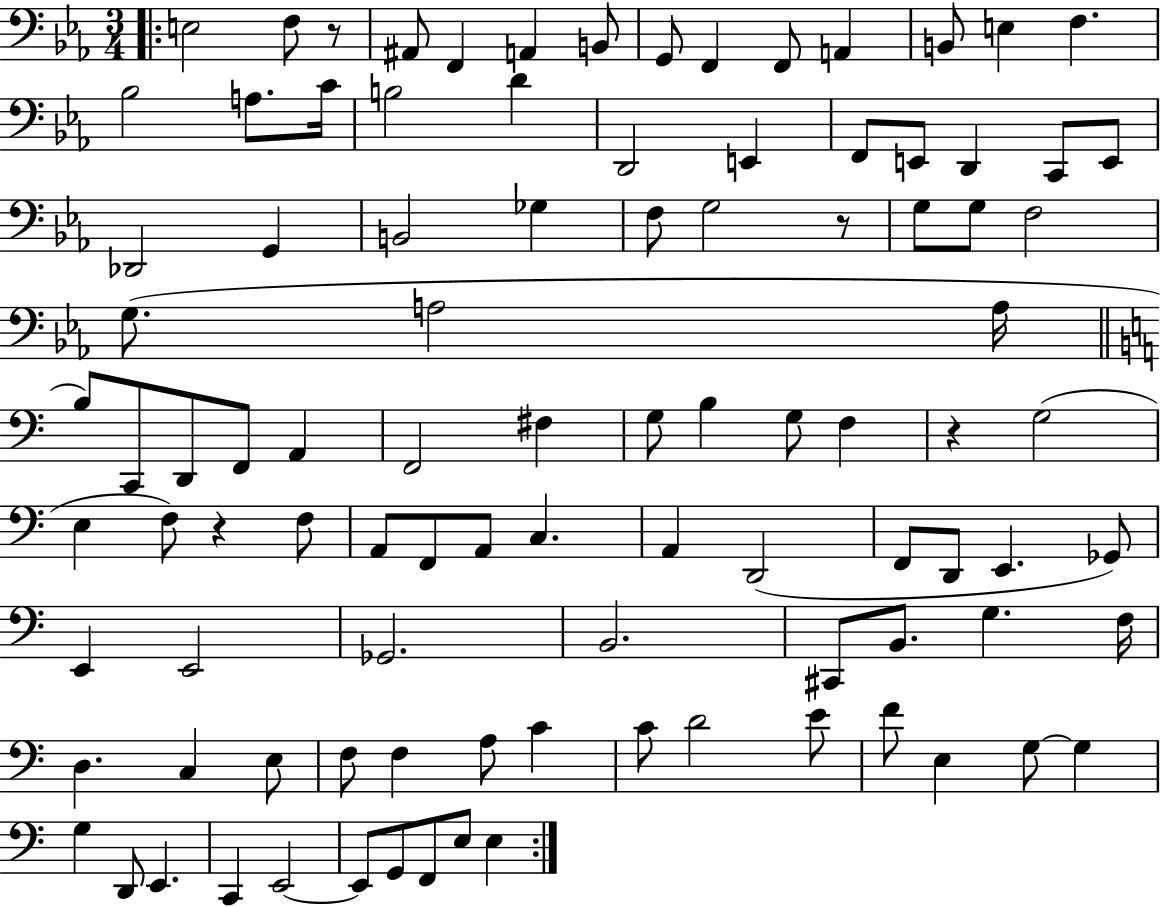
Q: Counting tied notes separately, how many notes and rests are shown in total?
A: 98